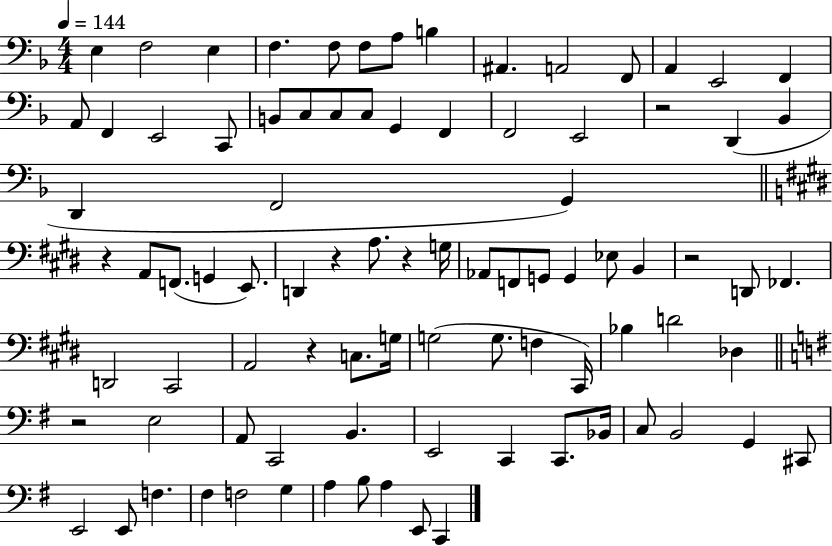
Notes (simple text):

E3/q F3/h E3/q F3/q. F3/e F3/e A3/e B3/q A#2/q. A2/h F2/e A2/q E2/h F2/q A2/e F2/q E2/h C2/e B2/e C3/e C3/e C3/e G2/q F2/q F2/h E2/h R/h D2/q Bb2/q D2/q F2/h G2/q R/q A2/e F2/e. G2/q E2/e. D2/q R/q A3/e. R/q G3/s Ab2/e F2/e G2/e G2/q Eb3/e B2/q R/h D2/e Fb2/q. D2/h C#2/h A2/h R/q C3/e. G3/s G3/h G3/e. F3/q C#2/s Bb3/q D4/h Db3/q R/h E3/h A2/e C2/h B2/q. E2/h C2/q C2/e. Bb2/s C3/e B2/h G2/q C#2/e E2/h E2/e F3/q. F#3/q F3/h G3/q A3/q B3/e A3/q E2/e C2/q